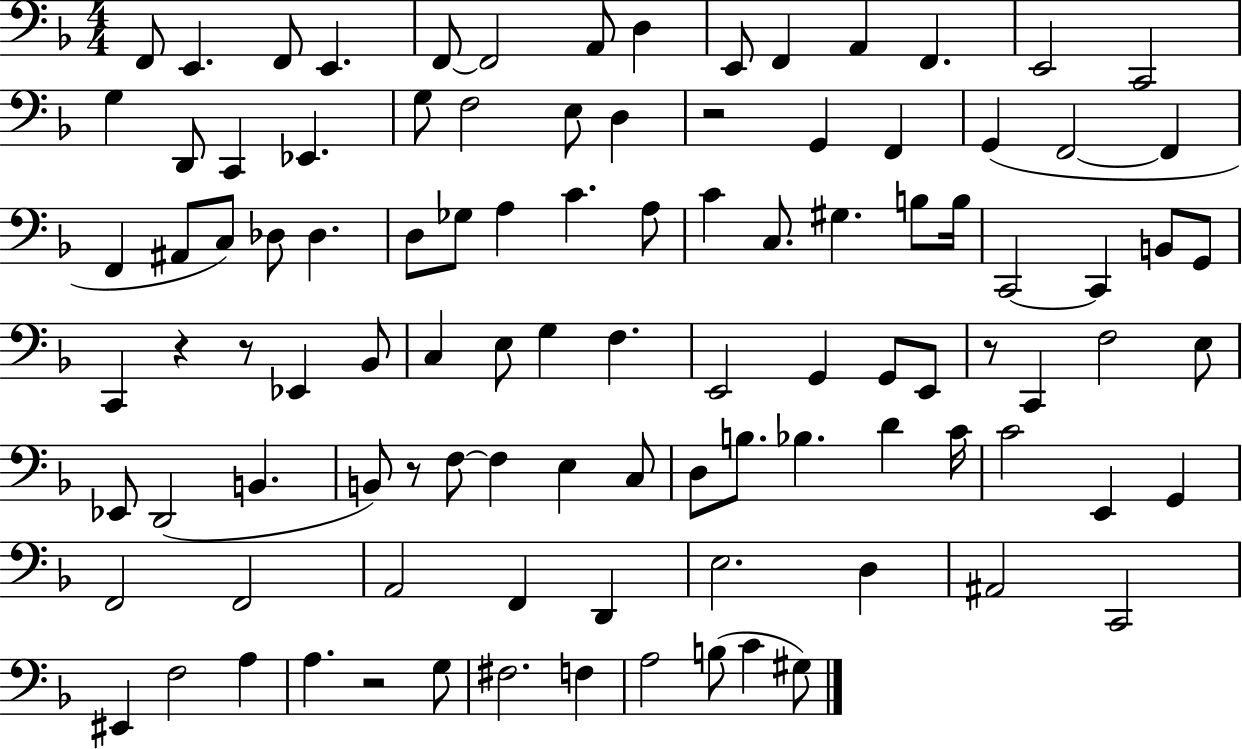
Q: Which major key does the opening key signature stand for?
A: F major